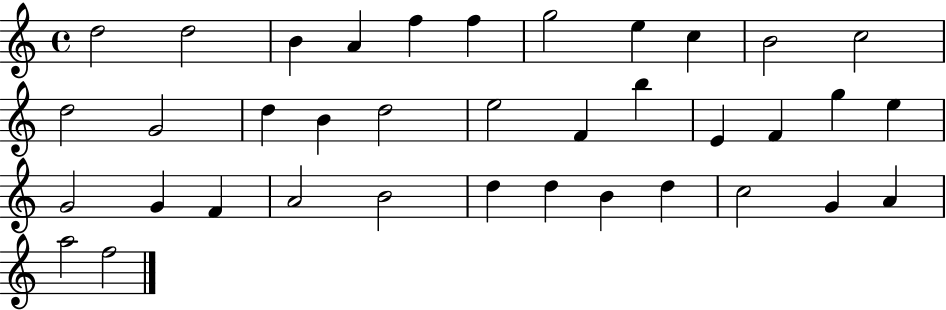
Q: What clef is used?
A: treble